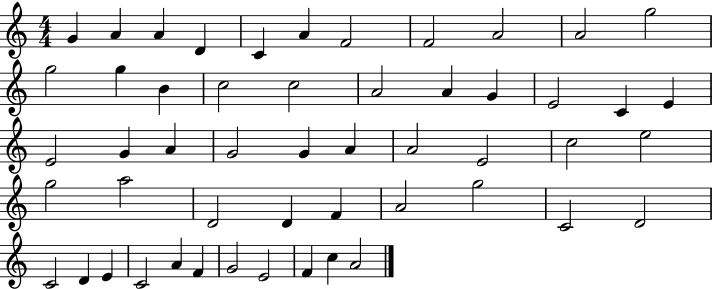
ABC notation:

X:1
T:
M:4/4
L:1/8
K:C
G2 A2 A2 D2 | C2 A2 F4 | F4 A4 | A4 g4 |
g4 g2 B2 | c4 c4 | A4 A2 G2 | E4 C2 E2 |
E4 G2 A2 | G4 G2 A2 | A4 E4 | c4 e4 |
g4 a4 | D4 D2 F2 | A4 g4 | C4 D4 |
C4 D2 E2 | C4 A2 F2 | G4 E4 | F2 c2 A4 |]